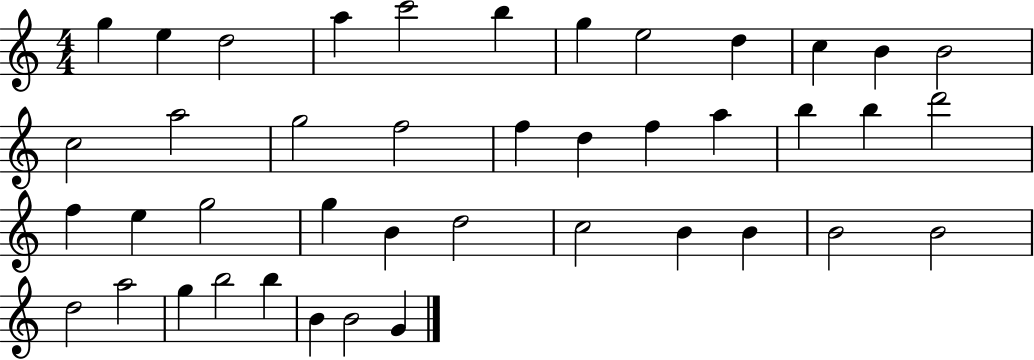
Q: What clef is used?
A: treble